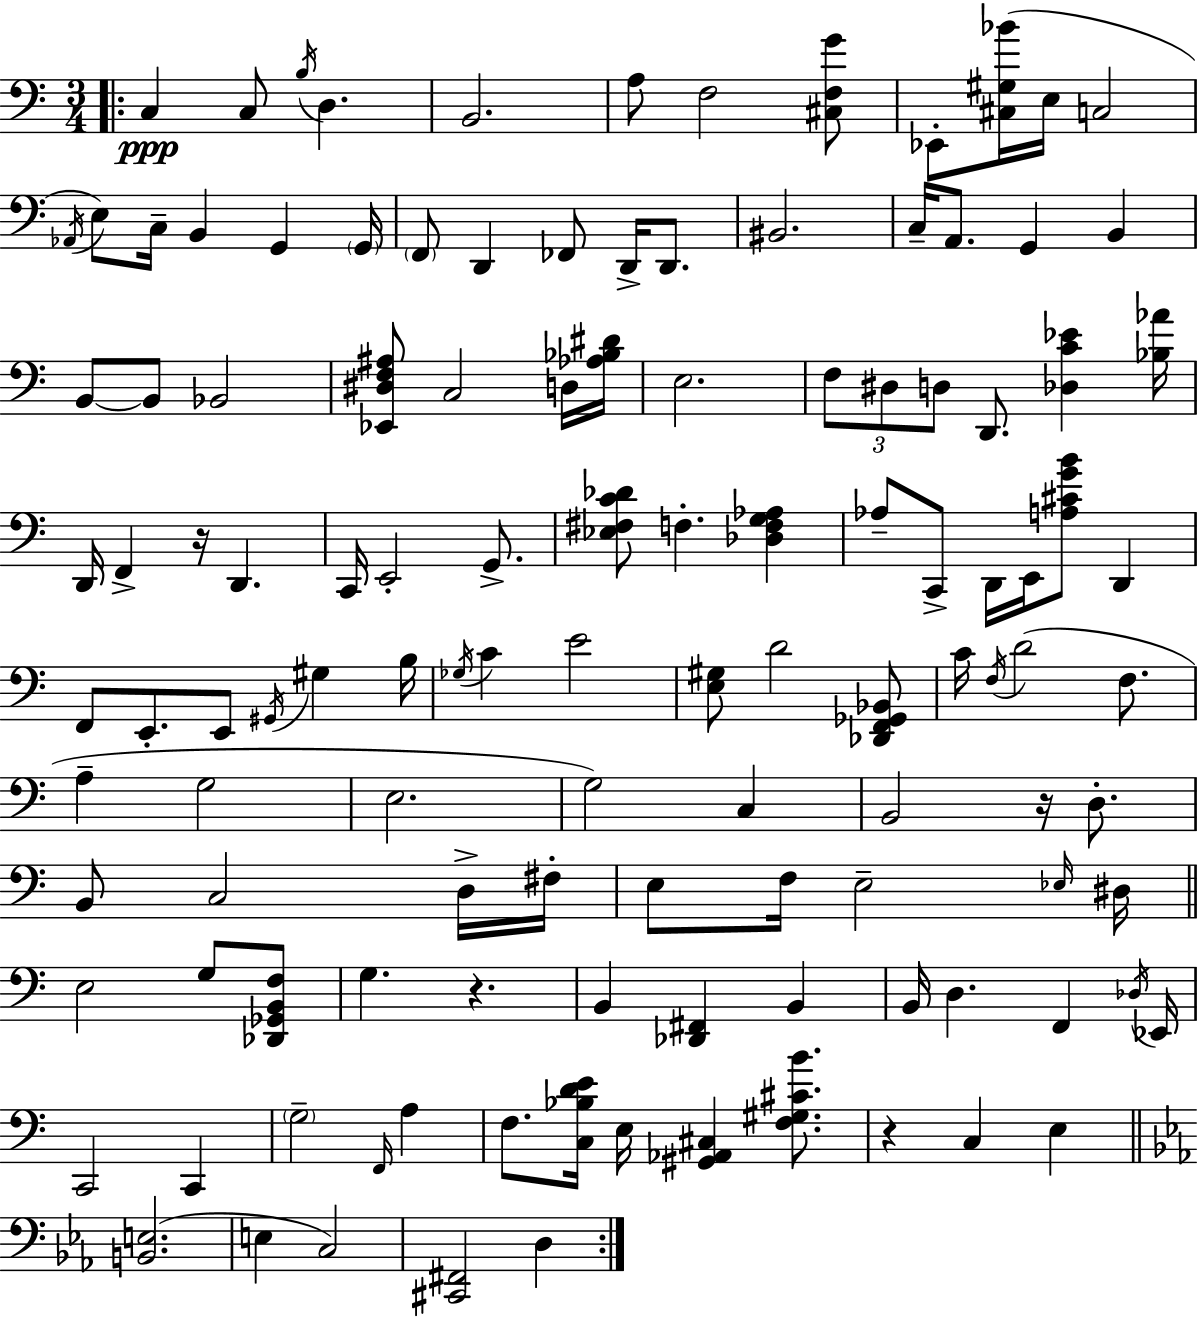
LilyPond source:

{
  \clef bass
  \numericTimeSignature
  \time 3/4
  \key c \major
  \repeat volta 2 { \bar ".|:" c4\ppp c8 \acciaccatura { b16 } d4. | b,2. | a8 f2 <cis f g'>8 | ees,8-. <cis gis bes'>16( e16 c2 | \break \acciaccatura { aes,16 }) e8 c16-- b,4 g,4 \parenthesize g,16 | \parenthesize f,8 d,4 fes,8 d,16-> d,8. | bis,2. | c16-- a,8. g,4 b,4 | \break b,8~ b,8 bes,2 | <ees, dis f ais>8 c2 d16 <aes bes dis'>16 | e2. | \tuplet 3/2 { f8 dis8 d8 } d,8. <des c' ees'>4 <bes aes'>16 | \break d,16 f,4-> r16 d,4. | c,16 e,2-. g,8.-> | <ees fis c' des'>8 f4.-. <des f g aes>4 | aes8-- c,8-> d,16 e,16 <a cis' g' b'>8 d,4 | \break f,8 e,8.-. e,8 \acciaccatura { gis,16 } gis4 b16 | \acciaccatura { ges16 } c'4 e'2 | <e gis>8 d'2 <des, f, ges, bes,>8 | c'16 \acciaccatura { f16 } d'2( f8. | \break a4-- g2 | e2. | g2) c4 | b,2 r16 d8.-. | \break b,8 c2 d16-> fis16-. | e8 f16 e2-- \grace { ees16 } dis16 | \bar "||" \break \key c \major e2 g8 <des, ges, b, f>8 | g4. r4. | b,4 <des, fis,>4 b,4 | b,16 d4. f,4 \acciaccatura { des16 } ees,16 | \break c,2 c,4 | \parenthesize g2-- \grace { f,16 } a4 | f8. <c bes d' e'>16 e16 <gis, aes, cis>4 <f gis cis' b'>8. | r4 c4 e4 | \break \bar "||" \break \key ees \major <b, e>2.( | e4 c2) | <cis, fis,>2 d4 | }
}